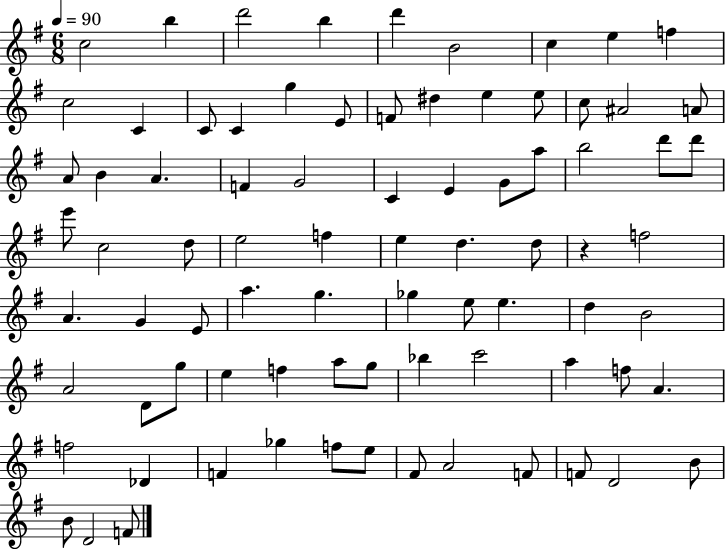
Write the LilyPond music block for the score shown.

{
  \clef treble
  \numericTimeSignature
  \time 6/8
  \key g \major
  \tempo 4 = 90
  c''2 b''4 | d'''2 b''4 | d'''4 b'2 | c''4 e''4 f''4 | \break c''2 c'4 | c'8 c'4 g''4 e'8 | f'8 dis''4 e''4 e''8 | c''8 ais'2 a'8 | \break a'8 b'4 a'4. | f'4 g'2 | c'4 e'4 g'8 a''8 | b''2 d'''8 d'''8 | \break e'''8 c''2 d''8 | e''2 f''4 | e''4 d''4. d''8 | r4 f''2 | \break a'4. g'4 e'8 | a''4. g''4. | ges''4 e''8 e''4. | d''4 b'2 | \break a'2 d'8 g''8 | e''4 f''4 a''8 g''8 | bes''4 c'''2 | a''4 f''8 a'4. | \break f''2 des'4 | f'4 ges''4 f''8 e''8 | fis'8 a'2 f'8 | f'8 d'2 b'8 | \break b'8 d'2 f'8 | \bar "|."
}